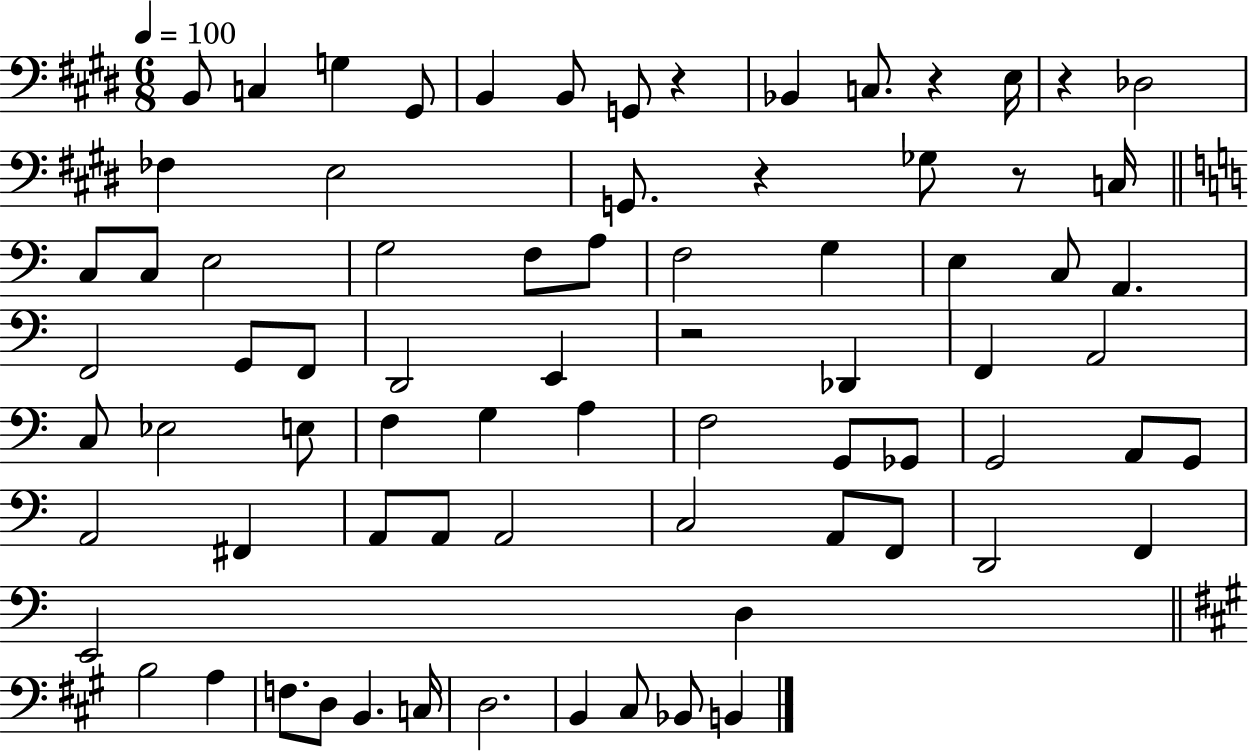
B2/e C3/q G3/q G#2/e B2/q B2/e G2/e R/q Bb2/q C3/e. R/q E3/s R/q Db3/h Fb3/q E3/h G2/e. R/q Gb3/e R/e C3/s C3/e C3/e E3/h G3/h F3/e A3/e F3/h G3/q E3/q C3/e A2/q. F2/h G2/e F2/e D2/h E2/q R/h Db2/q F2/q A2/h C3/e Eb3/h E3/e F3/q G3/q A3/q F3/h G2/e Gb2/e G2/h A2/e G2/e A2/h F#2/q A2/e A2/e A2/h C3/h A2/e F2/e D2/h F2/q E2/h D3/q B3/h A3/q F3/e. D3/e B2/q. C3/s D3/h. B2/q C#3/e Bb2/e B2/q